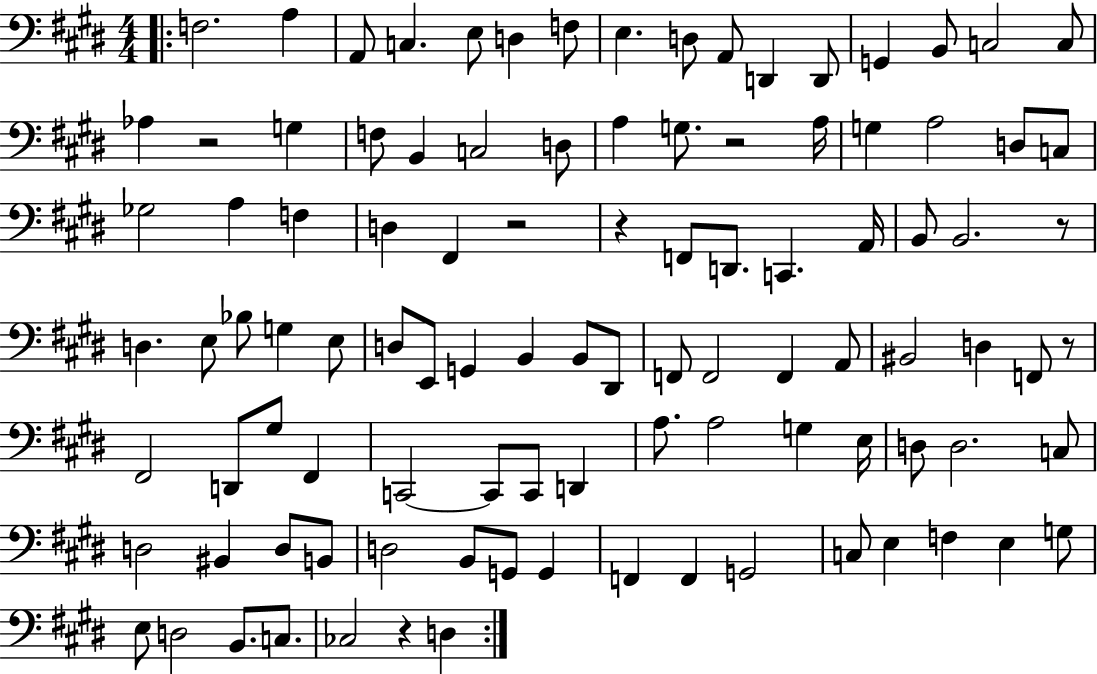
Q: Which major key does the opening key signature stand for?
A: E major